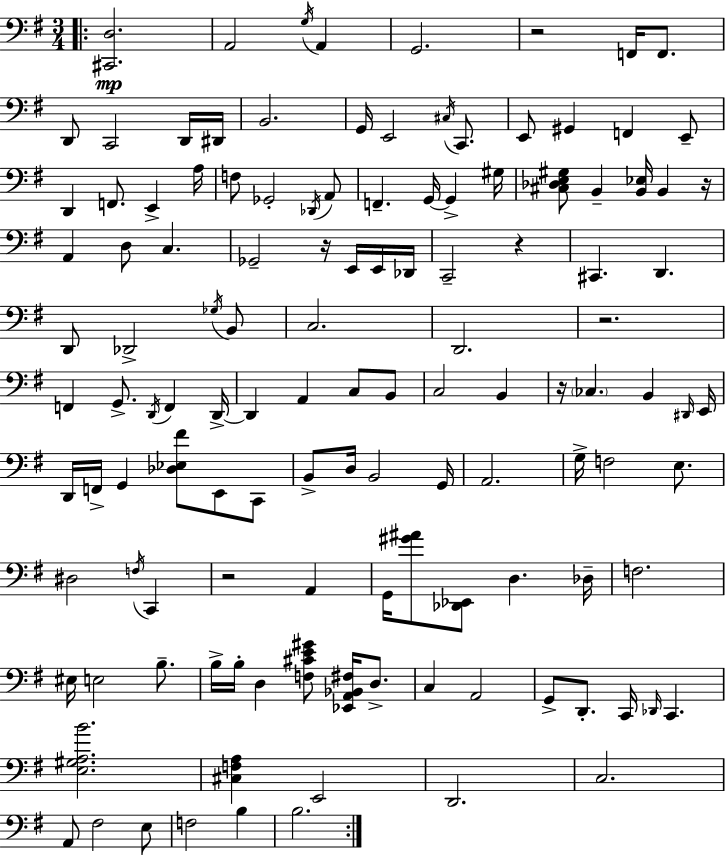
[C#2,D3]/h. A2/h {G3/s} A2/q G2/h. R/h F2/s F2/e. D2/e C2/h D2/s D#2/s B2/h. G2/s E2/h {C#3/s} C2/e. E2/e G#2/q F2/q E2/e D2/q F2/e. E2/q A3/s F3/e Gb2/h {Db2/s} A2/e F2/q. G2/s G2/q G#3/s [C#3,Db3,E3,G#3]/e B2/q [B2,Eb3]/s B2/q R/s A2/q D3/e C3/q. Gb2/h R/s E2/s E2/s Db2/s C2/h R/q C#2/q. D2/q. D2/e Db2/h {Gb3/s} B2/e C3/h. D2/h. R/h. F2/q G2/e. {D2/s} F2/q D2/s D2/q A2/q C3/e B2/e C3/h B2/q R/s Cb3/q. B2/q {D#2/s} E2/s D2/s F2/s G2/q [Db3,Eb3,F#4]/e E2/e C2/e B2/e D3/s B2/h G2/s A2/h. G3/s F3/h E3/e. D#3/h {F3/s} C2/q R/h A2/q G2/s [G#4,A#4]/e [Db2,Eb2]/e D3/q. Db3/s F3/h. E#3/s E3/h B3/e. B3/s B3/s D3/q [F3,C#4,E4,G#4]/e [Eb2,A2,Bb2,F#3]/s D3/e. C3/q A2/h G2/e D2/e. C2/s {Db2/s} C2/q. [E3,G#3,A3,B4]/h. [C#3,F3,A3]/q E2/h D2/h. C3/h. A2/e F#3/h E3/e F3/h B3/q B3/h.